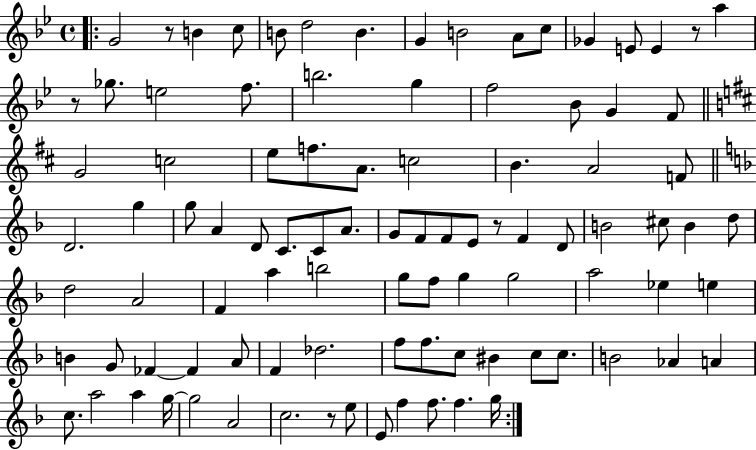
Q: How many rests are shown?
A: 5